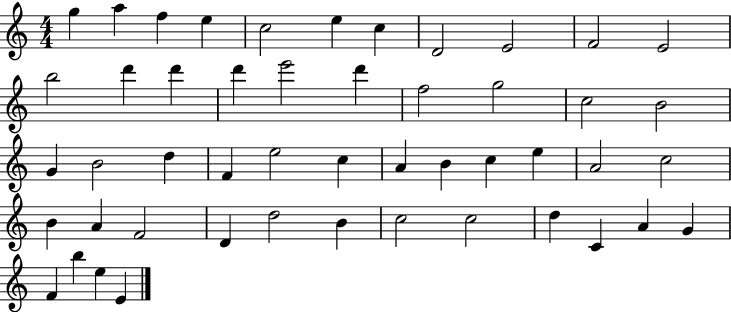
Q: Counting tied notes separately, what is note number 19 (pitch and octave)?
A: G5